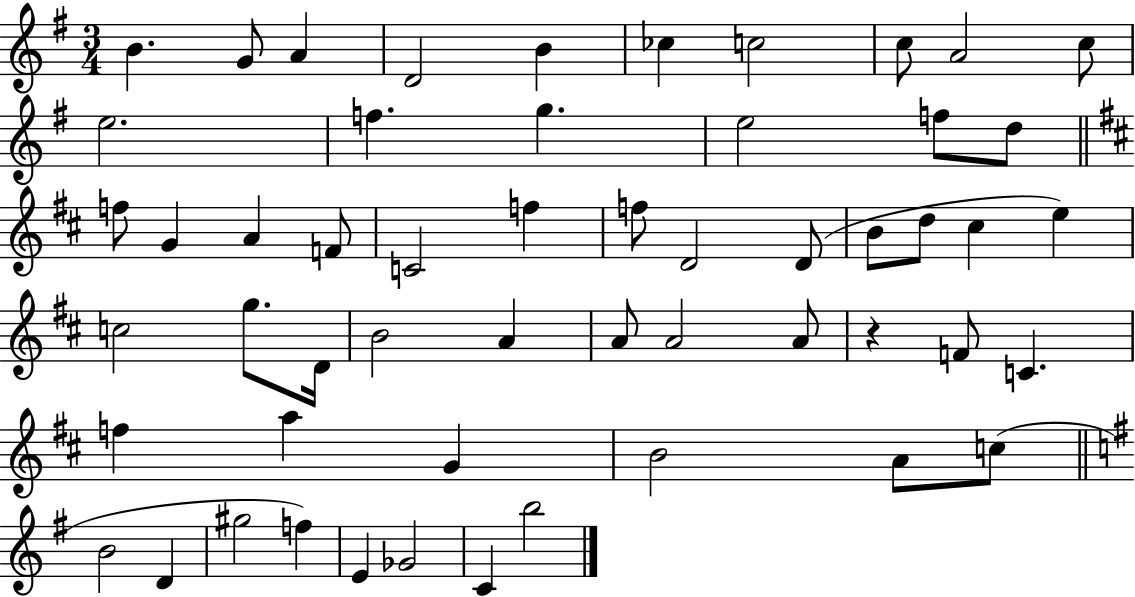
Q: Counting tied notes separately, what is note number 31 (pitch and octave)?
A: G5